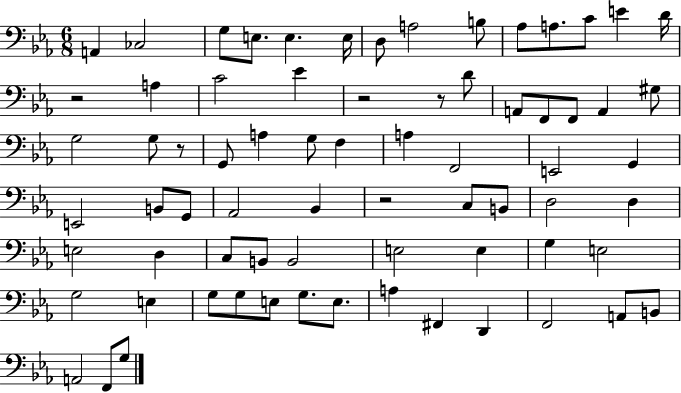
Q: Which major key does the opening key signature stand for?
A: Eb major